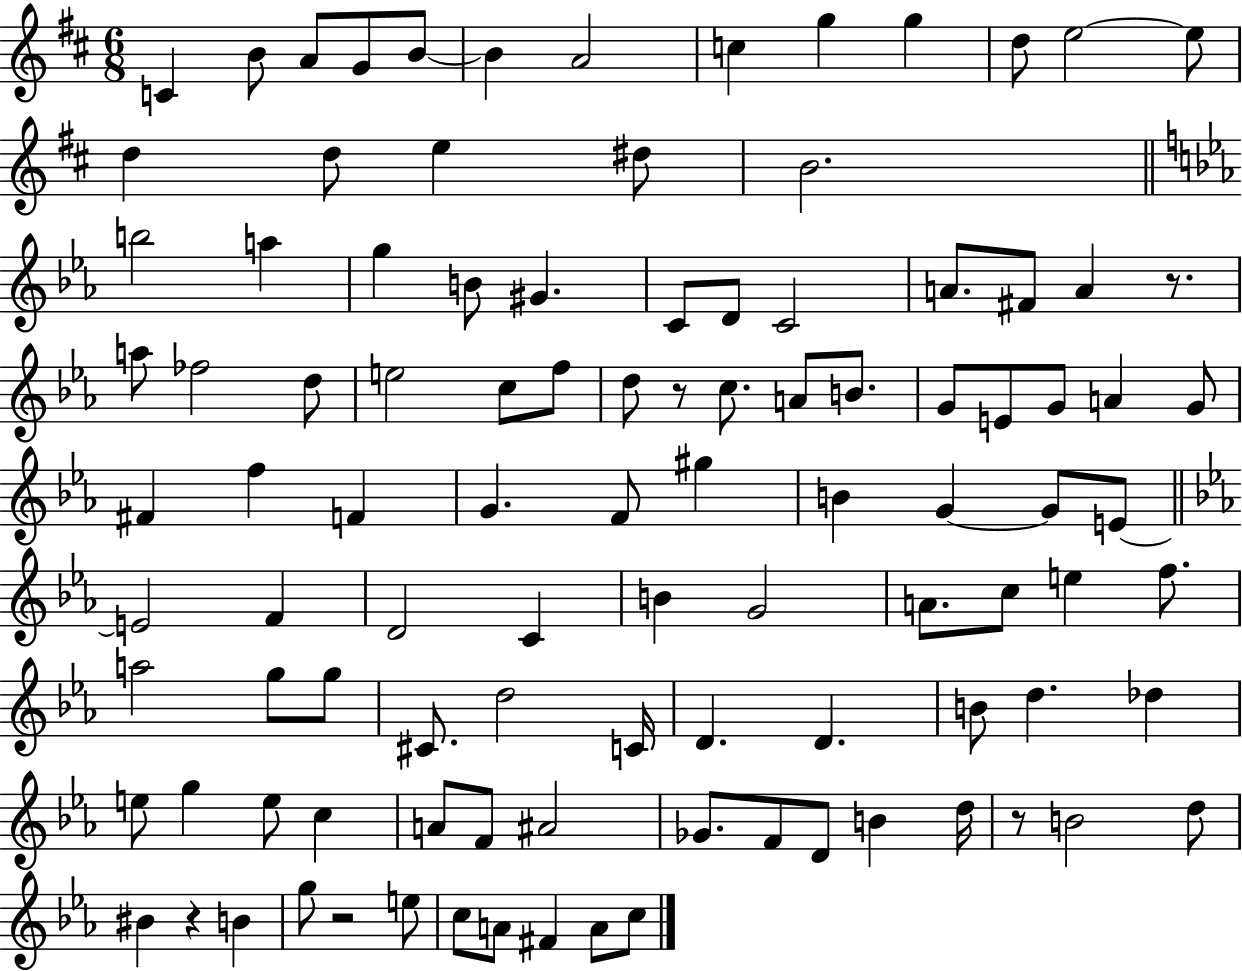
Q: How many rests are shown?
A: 5